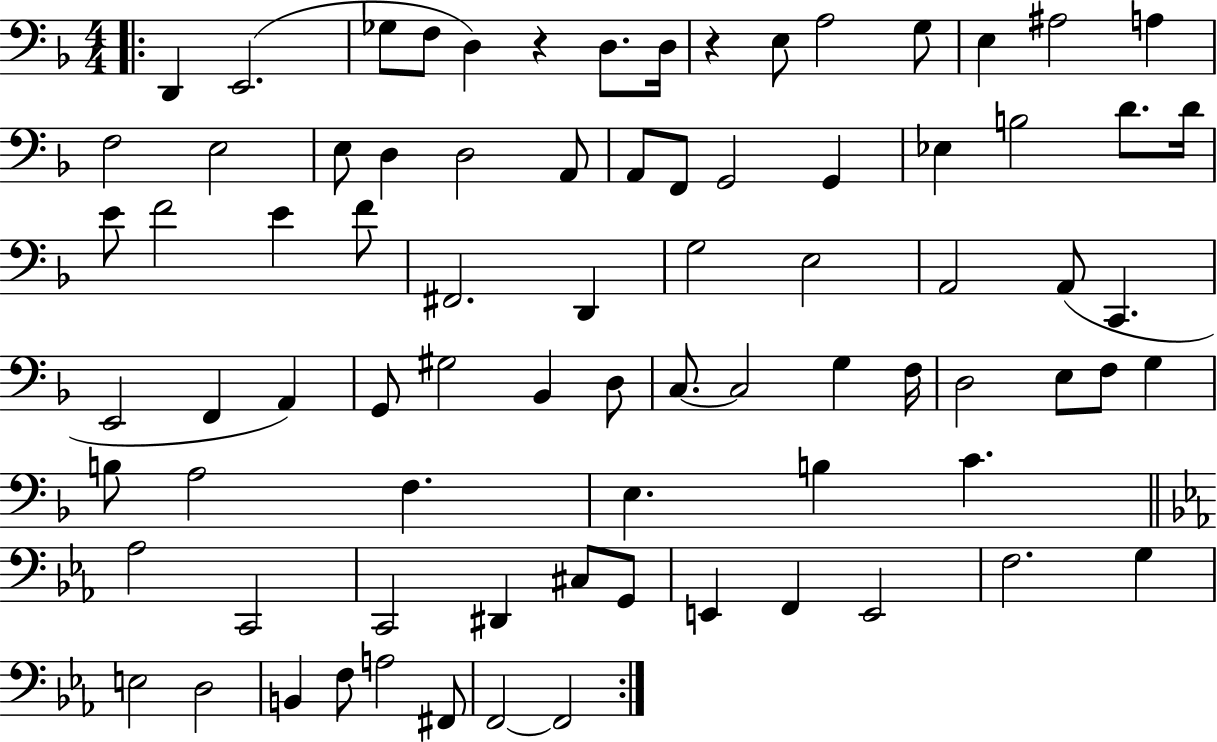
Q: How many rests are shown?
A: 2